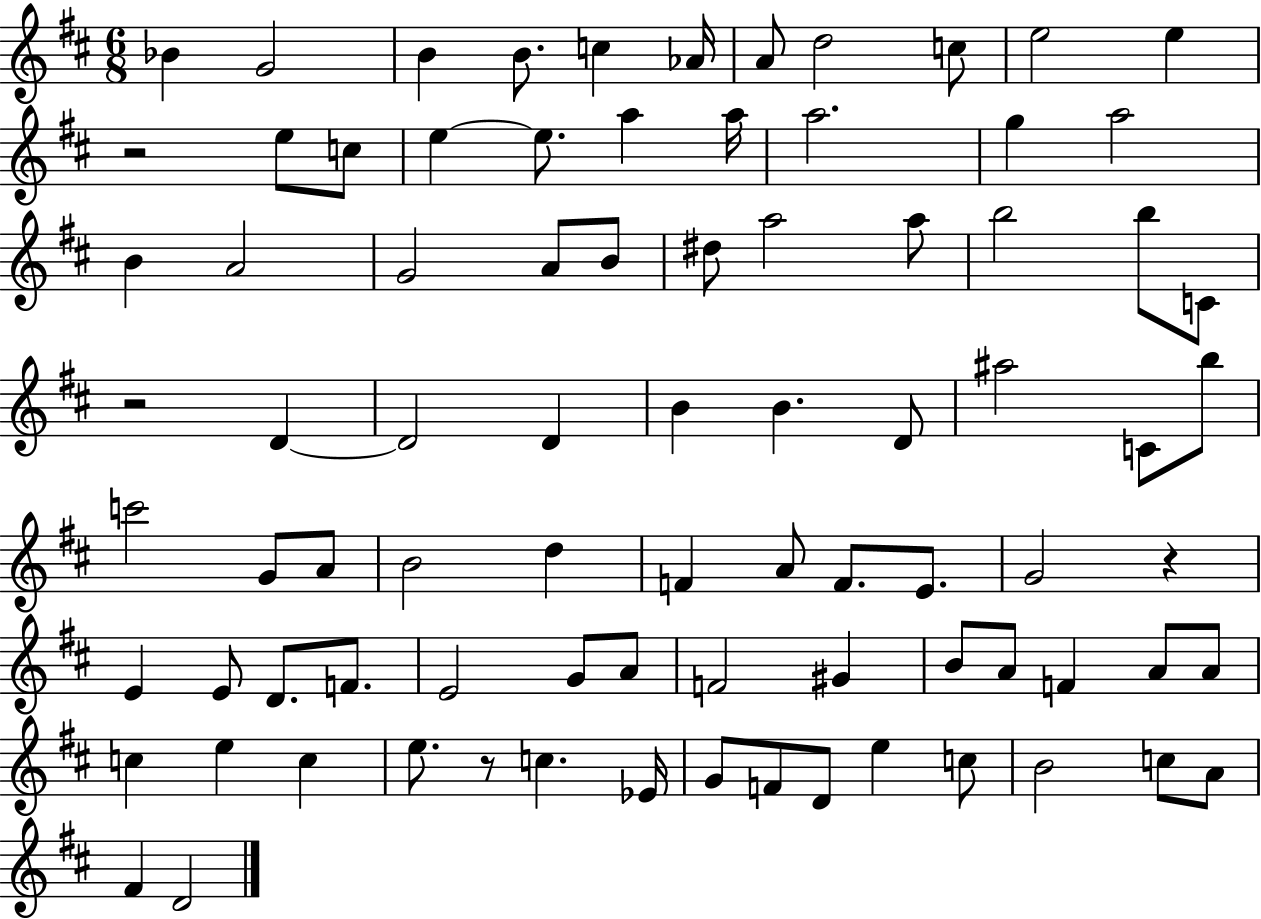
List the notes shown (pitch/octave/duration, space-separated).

Bb4/q G4/h B4/q B4/e. C5/q Ab4/s A4/e D5/h C5/e E5/h E5/q R/h E5/e C5/e E5/q E5/e. A5/q A5/s A5/h. G5/q A5/h B4/q A4/h G4/h A4/e B4/e D#5/e A5/h A5/e B5/h B5/e C4/e R/h D4/q D4/h D4/q B4/q B4/q. D4/e A#5/h C4/e B5/e C6/h G4/e A4/e B4/h D5/q F4/q A4/e F4/e. E4/e. G4/h R/q E4/q E4/e D4/e. F4/e. E4/h G4/e A4/e F4/h G#4/q B4/e A4/e F4/q A4/e A4/e C5/q E5/q C5/q E5/e. R/e C5/q. Eb4/s G4/e F4/e D4/e E5/q C5/e B4/h C5/e A4/e F#4/q D4/h